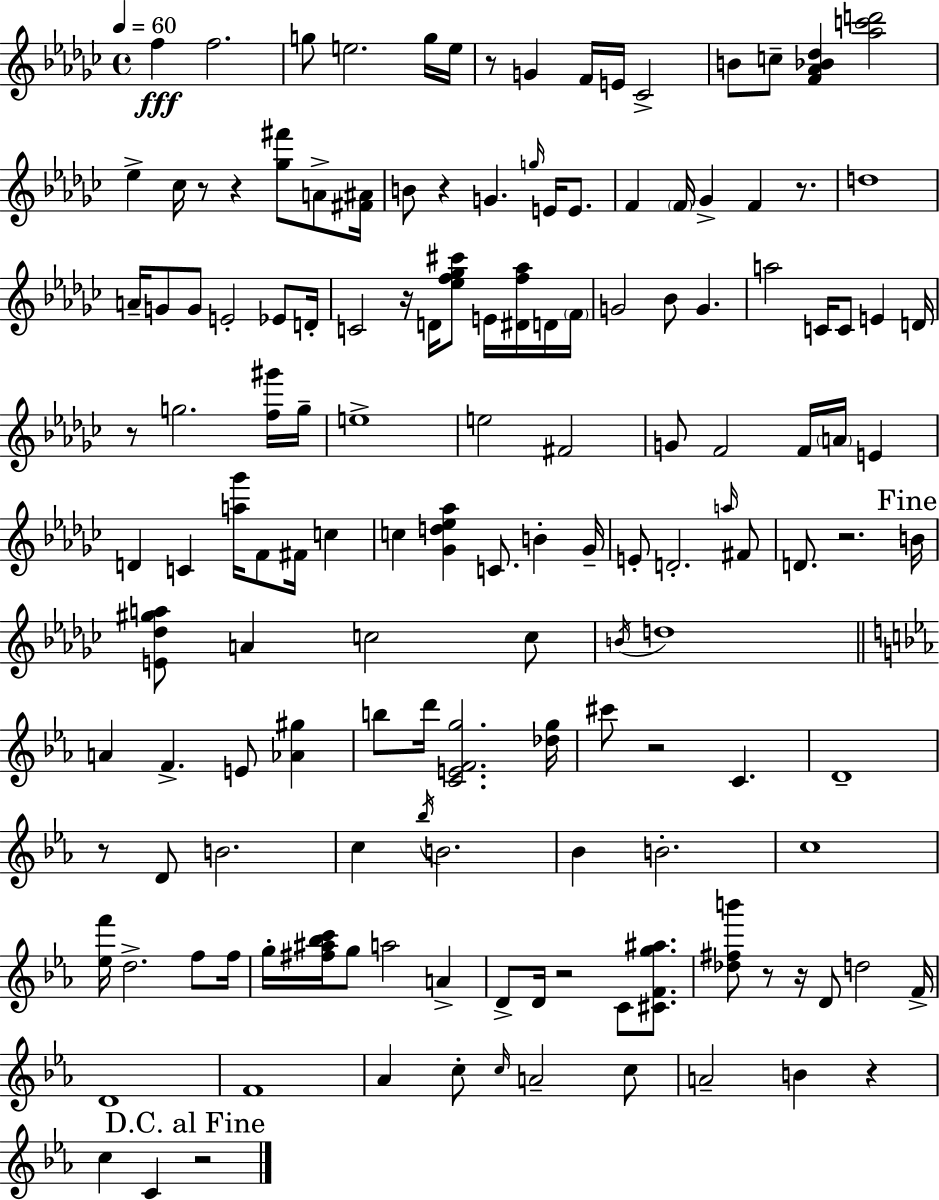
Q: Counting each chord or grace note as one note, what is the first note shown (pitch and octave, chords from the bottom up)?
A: F5